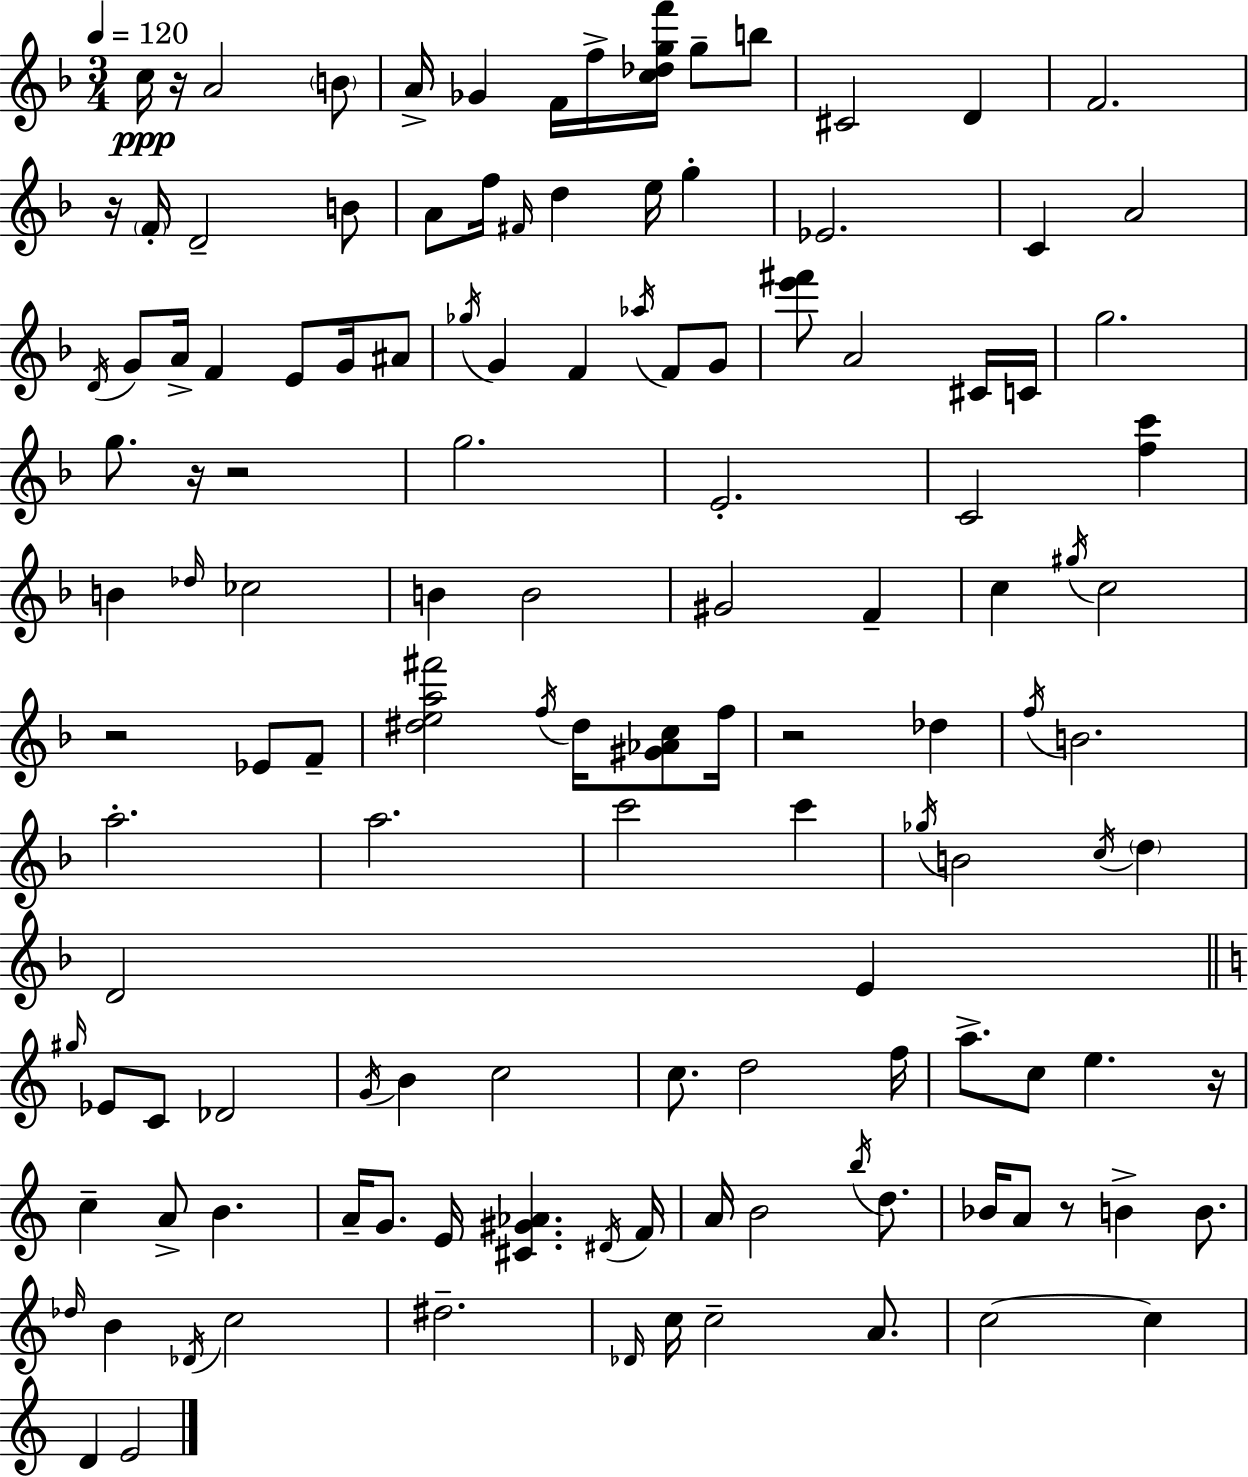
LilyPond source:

{
  \clef treble
  \numericTimeSignature
  \time 3/4
  \key f \major
  \tempo 4 = 120
  c''16\ppp r16 a'2 \parenthesize b'8 | a'16-> ges'4 f'16 f''16-> <c'' des'' g'' f'''>16 g''8-- b''8 | cis'2 d'4 | f'2. | \break r16 \parenthesize f'16-. d'2-- b'8 | a'8 f''16 \grace { fis'16 } d''4 e''16 g''4-. | ees'2. | c'4 a'2 | \break \acciaccatura { d'16 } g'8 a'16-> f'4 e'8 g'16 ais'8 | \acciaccatura { ges''16 } g'4 f'4 \acciaccatura { aes''16 } f'8 g'8 | <e''' fis'''>8 a'2 cis'16 c'16 | g''2. | \break g''8. r16 r2 | g''2. | e'2.-. | c'2 <f'' c'''>4 | \break b'4 \grace { des''16 } ces''2 | b'4 b'2 | gis'2 f'4-- | c''4 \acciaccatura { gis''16 } c''2 | \break r2 ees'8 f'8-- | <dis'' e'' a'' fis'''>2 \acciaccatura { f''16 } dis''16 <gis' aes' c''>8 f''16 | r2 des''4 | \acciaccatura { f''16 } b'2. | \break a''2.-. | a''2. | c'''2 c'''4 | \acciaccatura { ges''16 } b'2 \acciaccatura { c''16 } \parenthesize d''4 | \break d'2 e'4 | \bar "||" \break \key c \major \grace { gis''16 } ees'8 c'8 des'2 | \acciaccatura { g'16 } b'4 c''2 | c''8. d''2 f''16 | a''8.-> c''8 e''4. r16 | \break c''4-- a'8-> b'4. | a'16-- g'8. e'16 <cis' gis' aes'>4. \acciaccatura { dis'16 } f'16 | a'16 b'2 \acciaccatura { b''16 } d''8. | bes'16 a'8 r8 b'4-> b'8. | \break \grace { des''16 } b'4 \acciaccatura { des'16 } c''2 | dis''2.-- | \grace { des'16 } c''16 c''2-- a'8. | c''2~ c''4 | \break d'4 e'2 | \bar "|."
}